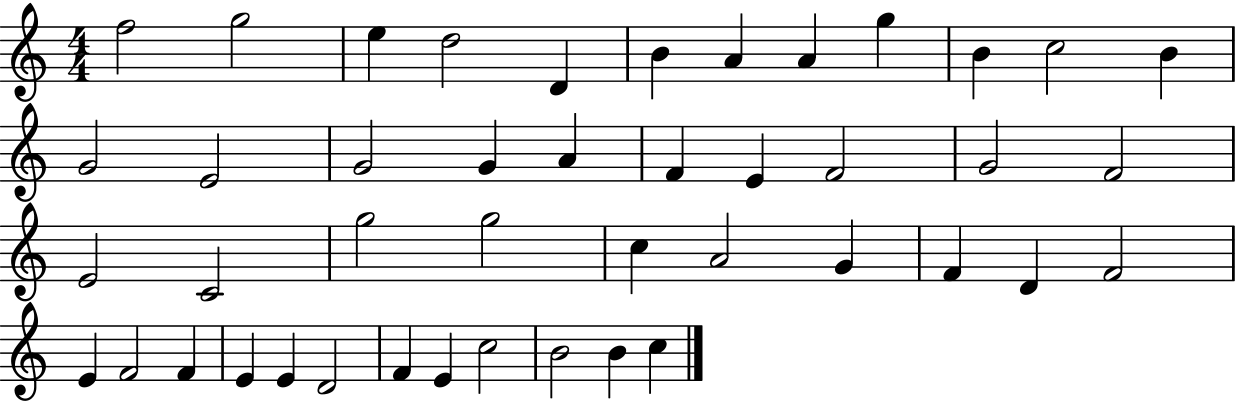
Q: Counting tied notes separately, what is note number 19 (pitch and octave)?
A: E4